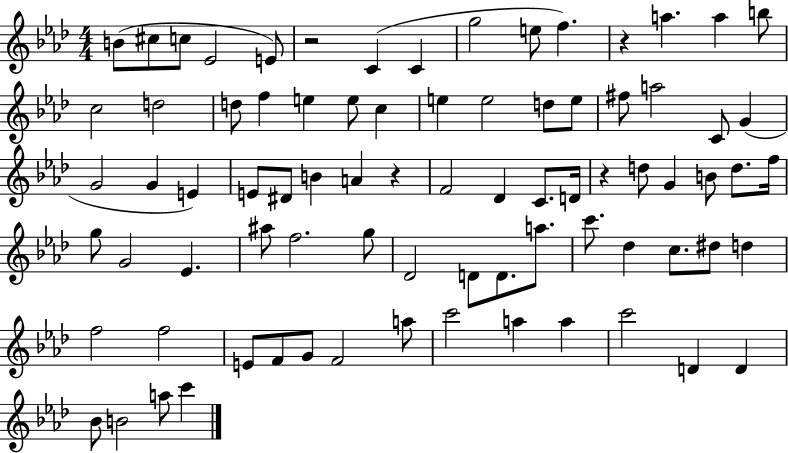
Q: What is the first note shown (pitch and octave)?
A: B4